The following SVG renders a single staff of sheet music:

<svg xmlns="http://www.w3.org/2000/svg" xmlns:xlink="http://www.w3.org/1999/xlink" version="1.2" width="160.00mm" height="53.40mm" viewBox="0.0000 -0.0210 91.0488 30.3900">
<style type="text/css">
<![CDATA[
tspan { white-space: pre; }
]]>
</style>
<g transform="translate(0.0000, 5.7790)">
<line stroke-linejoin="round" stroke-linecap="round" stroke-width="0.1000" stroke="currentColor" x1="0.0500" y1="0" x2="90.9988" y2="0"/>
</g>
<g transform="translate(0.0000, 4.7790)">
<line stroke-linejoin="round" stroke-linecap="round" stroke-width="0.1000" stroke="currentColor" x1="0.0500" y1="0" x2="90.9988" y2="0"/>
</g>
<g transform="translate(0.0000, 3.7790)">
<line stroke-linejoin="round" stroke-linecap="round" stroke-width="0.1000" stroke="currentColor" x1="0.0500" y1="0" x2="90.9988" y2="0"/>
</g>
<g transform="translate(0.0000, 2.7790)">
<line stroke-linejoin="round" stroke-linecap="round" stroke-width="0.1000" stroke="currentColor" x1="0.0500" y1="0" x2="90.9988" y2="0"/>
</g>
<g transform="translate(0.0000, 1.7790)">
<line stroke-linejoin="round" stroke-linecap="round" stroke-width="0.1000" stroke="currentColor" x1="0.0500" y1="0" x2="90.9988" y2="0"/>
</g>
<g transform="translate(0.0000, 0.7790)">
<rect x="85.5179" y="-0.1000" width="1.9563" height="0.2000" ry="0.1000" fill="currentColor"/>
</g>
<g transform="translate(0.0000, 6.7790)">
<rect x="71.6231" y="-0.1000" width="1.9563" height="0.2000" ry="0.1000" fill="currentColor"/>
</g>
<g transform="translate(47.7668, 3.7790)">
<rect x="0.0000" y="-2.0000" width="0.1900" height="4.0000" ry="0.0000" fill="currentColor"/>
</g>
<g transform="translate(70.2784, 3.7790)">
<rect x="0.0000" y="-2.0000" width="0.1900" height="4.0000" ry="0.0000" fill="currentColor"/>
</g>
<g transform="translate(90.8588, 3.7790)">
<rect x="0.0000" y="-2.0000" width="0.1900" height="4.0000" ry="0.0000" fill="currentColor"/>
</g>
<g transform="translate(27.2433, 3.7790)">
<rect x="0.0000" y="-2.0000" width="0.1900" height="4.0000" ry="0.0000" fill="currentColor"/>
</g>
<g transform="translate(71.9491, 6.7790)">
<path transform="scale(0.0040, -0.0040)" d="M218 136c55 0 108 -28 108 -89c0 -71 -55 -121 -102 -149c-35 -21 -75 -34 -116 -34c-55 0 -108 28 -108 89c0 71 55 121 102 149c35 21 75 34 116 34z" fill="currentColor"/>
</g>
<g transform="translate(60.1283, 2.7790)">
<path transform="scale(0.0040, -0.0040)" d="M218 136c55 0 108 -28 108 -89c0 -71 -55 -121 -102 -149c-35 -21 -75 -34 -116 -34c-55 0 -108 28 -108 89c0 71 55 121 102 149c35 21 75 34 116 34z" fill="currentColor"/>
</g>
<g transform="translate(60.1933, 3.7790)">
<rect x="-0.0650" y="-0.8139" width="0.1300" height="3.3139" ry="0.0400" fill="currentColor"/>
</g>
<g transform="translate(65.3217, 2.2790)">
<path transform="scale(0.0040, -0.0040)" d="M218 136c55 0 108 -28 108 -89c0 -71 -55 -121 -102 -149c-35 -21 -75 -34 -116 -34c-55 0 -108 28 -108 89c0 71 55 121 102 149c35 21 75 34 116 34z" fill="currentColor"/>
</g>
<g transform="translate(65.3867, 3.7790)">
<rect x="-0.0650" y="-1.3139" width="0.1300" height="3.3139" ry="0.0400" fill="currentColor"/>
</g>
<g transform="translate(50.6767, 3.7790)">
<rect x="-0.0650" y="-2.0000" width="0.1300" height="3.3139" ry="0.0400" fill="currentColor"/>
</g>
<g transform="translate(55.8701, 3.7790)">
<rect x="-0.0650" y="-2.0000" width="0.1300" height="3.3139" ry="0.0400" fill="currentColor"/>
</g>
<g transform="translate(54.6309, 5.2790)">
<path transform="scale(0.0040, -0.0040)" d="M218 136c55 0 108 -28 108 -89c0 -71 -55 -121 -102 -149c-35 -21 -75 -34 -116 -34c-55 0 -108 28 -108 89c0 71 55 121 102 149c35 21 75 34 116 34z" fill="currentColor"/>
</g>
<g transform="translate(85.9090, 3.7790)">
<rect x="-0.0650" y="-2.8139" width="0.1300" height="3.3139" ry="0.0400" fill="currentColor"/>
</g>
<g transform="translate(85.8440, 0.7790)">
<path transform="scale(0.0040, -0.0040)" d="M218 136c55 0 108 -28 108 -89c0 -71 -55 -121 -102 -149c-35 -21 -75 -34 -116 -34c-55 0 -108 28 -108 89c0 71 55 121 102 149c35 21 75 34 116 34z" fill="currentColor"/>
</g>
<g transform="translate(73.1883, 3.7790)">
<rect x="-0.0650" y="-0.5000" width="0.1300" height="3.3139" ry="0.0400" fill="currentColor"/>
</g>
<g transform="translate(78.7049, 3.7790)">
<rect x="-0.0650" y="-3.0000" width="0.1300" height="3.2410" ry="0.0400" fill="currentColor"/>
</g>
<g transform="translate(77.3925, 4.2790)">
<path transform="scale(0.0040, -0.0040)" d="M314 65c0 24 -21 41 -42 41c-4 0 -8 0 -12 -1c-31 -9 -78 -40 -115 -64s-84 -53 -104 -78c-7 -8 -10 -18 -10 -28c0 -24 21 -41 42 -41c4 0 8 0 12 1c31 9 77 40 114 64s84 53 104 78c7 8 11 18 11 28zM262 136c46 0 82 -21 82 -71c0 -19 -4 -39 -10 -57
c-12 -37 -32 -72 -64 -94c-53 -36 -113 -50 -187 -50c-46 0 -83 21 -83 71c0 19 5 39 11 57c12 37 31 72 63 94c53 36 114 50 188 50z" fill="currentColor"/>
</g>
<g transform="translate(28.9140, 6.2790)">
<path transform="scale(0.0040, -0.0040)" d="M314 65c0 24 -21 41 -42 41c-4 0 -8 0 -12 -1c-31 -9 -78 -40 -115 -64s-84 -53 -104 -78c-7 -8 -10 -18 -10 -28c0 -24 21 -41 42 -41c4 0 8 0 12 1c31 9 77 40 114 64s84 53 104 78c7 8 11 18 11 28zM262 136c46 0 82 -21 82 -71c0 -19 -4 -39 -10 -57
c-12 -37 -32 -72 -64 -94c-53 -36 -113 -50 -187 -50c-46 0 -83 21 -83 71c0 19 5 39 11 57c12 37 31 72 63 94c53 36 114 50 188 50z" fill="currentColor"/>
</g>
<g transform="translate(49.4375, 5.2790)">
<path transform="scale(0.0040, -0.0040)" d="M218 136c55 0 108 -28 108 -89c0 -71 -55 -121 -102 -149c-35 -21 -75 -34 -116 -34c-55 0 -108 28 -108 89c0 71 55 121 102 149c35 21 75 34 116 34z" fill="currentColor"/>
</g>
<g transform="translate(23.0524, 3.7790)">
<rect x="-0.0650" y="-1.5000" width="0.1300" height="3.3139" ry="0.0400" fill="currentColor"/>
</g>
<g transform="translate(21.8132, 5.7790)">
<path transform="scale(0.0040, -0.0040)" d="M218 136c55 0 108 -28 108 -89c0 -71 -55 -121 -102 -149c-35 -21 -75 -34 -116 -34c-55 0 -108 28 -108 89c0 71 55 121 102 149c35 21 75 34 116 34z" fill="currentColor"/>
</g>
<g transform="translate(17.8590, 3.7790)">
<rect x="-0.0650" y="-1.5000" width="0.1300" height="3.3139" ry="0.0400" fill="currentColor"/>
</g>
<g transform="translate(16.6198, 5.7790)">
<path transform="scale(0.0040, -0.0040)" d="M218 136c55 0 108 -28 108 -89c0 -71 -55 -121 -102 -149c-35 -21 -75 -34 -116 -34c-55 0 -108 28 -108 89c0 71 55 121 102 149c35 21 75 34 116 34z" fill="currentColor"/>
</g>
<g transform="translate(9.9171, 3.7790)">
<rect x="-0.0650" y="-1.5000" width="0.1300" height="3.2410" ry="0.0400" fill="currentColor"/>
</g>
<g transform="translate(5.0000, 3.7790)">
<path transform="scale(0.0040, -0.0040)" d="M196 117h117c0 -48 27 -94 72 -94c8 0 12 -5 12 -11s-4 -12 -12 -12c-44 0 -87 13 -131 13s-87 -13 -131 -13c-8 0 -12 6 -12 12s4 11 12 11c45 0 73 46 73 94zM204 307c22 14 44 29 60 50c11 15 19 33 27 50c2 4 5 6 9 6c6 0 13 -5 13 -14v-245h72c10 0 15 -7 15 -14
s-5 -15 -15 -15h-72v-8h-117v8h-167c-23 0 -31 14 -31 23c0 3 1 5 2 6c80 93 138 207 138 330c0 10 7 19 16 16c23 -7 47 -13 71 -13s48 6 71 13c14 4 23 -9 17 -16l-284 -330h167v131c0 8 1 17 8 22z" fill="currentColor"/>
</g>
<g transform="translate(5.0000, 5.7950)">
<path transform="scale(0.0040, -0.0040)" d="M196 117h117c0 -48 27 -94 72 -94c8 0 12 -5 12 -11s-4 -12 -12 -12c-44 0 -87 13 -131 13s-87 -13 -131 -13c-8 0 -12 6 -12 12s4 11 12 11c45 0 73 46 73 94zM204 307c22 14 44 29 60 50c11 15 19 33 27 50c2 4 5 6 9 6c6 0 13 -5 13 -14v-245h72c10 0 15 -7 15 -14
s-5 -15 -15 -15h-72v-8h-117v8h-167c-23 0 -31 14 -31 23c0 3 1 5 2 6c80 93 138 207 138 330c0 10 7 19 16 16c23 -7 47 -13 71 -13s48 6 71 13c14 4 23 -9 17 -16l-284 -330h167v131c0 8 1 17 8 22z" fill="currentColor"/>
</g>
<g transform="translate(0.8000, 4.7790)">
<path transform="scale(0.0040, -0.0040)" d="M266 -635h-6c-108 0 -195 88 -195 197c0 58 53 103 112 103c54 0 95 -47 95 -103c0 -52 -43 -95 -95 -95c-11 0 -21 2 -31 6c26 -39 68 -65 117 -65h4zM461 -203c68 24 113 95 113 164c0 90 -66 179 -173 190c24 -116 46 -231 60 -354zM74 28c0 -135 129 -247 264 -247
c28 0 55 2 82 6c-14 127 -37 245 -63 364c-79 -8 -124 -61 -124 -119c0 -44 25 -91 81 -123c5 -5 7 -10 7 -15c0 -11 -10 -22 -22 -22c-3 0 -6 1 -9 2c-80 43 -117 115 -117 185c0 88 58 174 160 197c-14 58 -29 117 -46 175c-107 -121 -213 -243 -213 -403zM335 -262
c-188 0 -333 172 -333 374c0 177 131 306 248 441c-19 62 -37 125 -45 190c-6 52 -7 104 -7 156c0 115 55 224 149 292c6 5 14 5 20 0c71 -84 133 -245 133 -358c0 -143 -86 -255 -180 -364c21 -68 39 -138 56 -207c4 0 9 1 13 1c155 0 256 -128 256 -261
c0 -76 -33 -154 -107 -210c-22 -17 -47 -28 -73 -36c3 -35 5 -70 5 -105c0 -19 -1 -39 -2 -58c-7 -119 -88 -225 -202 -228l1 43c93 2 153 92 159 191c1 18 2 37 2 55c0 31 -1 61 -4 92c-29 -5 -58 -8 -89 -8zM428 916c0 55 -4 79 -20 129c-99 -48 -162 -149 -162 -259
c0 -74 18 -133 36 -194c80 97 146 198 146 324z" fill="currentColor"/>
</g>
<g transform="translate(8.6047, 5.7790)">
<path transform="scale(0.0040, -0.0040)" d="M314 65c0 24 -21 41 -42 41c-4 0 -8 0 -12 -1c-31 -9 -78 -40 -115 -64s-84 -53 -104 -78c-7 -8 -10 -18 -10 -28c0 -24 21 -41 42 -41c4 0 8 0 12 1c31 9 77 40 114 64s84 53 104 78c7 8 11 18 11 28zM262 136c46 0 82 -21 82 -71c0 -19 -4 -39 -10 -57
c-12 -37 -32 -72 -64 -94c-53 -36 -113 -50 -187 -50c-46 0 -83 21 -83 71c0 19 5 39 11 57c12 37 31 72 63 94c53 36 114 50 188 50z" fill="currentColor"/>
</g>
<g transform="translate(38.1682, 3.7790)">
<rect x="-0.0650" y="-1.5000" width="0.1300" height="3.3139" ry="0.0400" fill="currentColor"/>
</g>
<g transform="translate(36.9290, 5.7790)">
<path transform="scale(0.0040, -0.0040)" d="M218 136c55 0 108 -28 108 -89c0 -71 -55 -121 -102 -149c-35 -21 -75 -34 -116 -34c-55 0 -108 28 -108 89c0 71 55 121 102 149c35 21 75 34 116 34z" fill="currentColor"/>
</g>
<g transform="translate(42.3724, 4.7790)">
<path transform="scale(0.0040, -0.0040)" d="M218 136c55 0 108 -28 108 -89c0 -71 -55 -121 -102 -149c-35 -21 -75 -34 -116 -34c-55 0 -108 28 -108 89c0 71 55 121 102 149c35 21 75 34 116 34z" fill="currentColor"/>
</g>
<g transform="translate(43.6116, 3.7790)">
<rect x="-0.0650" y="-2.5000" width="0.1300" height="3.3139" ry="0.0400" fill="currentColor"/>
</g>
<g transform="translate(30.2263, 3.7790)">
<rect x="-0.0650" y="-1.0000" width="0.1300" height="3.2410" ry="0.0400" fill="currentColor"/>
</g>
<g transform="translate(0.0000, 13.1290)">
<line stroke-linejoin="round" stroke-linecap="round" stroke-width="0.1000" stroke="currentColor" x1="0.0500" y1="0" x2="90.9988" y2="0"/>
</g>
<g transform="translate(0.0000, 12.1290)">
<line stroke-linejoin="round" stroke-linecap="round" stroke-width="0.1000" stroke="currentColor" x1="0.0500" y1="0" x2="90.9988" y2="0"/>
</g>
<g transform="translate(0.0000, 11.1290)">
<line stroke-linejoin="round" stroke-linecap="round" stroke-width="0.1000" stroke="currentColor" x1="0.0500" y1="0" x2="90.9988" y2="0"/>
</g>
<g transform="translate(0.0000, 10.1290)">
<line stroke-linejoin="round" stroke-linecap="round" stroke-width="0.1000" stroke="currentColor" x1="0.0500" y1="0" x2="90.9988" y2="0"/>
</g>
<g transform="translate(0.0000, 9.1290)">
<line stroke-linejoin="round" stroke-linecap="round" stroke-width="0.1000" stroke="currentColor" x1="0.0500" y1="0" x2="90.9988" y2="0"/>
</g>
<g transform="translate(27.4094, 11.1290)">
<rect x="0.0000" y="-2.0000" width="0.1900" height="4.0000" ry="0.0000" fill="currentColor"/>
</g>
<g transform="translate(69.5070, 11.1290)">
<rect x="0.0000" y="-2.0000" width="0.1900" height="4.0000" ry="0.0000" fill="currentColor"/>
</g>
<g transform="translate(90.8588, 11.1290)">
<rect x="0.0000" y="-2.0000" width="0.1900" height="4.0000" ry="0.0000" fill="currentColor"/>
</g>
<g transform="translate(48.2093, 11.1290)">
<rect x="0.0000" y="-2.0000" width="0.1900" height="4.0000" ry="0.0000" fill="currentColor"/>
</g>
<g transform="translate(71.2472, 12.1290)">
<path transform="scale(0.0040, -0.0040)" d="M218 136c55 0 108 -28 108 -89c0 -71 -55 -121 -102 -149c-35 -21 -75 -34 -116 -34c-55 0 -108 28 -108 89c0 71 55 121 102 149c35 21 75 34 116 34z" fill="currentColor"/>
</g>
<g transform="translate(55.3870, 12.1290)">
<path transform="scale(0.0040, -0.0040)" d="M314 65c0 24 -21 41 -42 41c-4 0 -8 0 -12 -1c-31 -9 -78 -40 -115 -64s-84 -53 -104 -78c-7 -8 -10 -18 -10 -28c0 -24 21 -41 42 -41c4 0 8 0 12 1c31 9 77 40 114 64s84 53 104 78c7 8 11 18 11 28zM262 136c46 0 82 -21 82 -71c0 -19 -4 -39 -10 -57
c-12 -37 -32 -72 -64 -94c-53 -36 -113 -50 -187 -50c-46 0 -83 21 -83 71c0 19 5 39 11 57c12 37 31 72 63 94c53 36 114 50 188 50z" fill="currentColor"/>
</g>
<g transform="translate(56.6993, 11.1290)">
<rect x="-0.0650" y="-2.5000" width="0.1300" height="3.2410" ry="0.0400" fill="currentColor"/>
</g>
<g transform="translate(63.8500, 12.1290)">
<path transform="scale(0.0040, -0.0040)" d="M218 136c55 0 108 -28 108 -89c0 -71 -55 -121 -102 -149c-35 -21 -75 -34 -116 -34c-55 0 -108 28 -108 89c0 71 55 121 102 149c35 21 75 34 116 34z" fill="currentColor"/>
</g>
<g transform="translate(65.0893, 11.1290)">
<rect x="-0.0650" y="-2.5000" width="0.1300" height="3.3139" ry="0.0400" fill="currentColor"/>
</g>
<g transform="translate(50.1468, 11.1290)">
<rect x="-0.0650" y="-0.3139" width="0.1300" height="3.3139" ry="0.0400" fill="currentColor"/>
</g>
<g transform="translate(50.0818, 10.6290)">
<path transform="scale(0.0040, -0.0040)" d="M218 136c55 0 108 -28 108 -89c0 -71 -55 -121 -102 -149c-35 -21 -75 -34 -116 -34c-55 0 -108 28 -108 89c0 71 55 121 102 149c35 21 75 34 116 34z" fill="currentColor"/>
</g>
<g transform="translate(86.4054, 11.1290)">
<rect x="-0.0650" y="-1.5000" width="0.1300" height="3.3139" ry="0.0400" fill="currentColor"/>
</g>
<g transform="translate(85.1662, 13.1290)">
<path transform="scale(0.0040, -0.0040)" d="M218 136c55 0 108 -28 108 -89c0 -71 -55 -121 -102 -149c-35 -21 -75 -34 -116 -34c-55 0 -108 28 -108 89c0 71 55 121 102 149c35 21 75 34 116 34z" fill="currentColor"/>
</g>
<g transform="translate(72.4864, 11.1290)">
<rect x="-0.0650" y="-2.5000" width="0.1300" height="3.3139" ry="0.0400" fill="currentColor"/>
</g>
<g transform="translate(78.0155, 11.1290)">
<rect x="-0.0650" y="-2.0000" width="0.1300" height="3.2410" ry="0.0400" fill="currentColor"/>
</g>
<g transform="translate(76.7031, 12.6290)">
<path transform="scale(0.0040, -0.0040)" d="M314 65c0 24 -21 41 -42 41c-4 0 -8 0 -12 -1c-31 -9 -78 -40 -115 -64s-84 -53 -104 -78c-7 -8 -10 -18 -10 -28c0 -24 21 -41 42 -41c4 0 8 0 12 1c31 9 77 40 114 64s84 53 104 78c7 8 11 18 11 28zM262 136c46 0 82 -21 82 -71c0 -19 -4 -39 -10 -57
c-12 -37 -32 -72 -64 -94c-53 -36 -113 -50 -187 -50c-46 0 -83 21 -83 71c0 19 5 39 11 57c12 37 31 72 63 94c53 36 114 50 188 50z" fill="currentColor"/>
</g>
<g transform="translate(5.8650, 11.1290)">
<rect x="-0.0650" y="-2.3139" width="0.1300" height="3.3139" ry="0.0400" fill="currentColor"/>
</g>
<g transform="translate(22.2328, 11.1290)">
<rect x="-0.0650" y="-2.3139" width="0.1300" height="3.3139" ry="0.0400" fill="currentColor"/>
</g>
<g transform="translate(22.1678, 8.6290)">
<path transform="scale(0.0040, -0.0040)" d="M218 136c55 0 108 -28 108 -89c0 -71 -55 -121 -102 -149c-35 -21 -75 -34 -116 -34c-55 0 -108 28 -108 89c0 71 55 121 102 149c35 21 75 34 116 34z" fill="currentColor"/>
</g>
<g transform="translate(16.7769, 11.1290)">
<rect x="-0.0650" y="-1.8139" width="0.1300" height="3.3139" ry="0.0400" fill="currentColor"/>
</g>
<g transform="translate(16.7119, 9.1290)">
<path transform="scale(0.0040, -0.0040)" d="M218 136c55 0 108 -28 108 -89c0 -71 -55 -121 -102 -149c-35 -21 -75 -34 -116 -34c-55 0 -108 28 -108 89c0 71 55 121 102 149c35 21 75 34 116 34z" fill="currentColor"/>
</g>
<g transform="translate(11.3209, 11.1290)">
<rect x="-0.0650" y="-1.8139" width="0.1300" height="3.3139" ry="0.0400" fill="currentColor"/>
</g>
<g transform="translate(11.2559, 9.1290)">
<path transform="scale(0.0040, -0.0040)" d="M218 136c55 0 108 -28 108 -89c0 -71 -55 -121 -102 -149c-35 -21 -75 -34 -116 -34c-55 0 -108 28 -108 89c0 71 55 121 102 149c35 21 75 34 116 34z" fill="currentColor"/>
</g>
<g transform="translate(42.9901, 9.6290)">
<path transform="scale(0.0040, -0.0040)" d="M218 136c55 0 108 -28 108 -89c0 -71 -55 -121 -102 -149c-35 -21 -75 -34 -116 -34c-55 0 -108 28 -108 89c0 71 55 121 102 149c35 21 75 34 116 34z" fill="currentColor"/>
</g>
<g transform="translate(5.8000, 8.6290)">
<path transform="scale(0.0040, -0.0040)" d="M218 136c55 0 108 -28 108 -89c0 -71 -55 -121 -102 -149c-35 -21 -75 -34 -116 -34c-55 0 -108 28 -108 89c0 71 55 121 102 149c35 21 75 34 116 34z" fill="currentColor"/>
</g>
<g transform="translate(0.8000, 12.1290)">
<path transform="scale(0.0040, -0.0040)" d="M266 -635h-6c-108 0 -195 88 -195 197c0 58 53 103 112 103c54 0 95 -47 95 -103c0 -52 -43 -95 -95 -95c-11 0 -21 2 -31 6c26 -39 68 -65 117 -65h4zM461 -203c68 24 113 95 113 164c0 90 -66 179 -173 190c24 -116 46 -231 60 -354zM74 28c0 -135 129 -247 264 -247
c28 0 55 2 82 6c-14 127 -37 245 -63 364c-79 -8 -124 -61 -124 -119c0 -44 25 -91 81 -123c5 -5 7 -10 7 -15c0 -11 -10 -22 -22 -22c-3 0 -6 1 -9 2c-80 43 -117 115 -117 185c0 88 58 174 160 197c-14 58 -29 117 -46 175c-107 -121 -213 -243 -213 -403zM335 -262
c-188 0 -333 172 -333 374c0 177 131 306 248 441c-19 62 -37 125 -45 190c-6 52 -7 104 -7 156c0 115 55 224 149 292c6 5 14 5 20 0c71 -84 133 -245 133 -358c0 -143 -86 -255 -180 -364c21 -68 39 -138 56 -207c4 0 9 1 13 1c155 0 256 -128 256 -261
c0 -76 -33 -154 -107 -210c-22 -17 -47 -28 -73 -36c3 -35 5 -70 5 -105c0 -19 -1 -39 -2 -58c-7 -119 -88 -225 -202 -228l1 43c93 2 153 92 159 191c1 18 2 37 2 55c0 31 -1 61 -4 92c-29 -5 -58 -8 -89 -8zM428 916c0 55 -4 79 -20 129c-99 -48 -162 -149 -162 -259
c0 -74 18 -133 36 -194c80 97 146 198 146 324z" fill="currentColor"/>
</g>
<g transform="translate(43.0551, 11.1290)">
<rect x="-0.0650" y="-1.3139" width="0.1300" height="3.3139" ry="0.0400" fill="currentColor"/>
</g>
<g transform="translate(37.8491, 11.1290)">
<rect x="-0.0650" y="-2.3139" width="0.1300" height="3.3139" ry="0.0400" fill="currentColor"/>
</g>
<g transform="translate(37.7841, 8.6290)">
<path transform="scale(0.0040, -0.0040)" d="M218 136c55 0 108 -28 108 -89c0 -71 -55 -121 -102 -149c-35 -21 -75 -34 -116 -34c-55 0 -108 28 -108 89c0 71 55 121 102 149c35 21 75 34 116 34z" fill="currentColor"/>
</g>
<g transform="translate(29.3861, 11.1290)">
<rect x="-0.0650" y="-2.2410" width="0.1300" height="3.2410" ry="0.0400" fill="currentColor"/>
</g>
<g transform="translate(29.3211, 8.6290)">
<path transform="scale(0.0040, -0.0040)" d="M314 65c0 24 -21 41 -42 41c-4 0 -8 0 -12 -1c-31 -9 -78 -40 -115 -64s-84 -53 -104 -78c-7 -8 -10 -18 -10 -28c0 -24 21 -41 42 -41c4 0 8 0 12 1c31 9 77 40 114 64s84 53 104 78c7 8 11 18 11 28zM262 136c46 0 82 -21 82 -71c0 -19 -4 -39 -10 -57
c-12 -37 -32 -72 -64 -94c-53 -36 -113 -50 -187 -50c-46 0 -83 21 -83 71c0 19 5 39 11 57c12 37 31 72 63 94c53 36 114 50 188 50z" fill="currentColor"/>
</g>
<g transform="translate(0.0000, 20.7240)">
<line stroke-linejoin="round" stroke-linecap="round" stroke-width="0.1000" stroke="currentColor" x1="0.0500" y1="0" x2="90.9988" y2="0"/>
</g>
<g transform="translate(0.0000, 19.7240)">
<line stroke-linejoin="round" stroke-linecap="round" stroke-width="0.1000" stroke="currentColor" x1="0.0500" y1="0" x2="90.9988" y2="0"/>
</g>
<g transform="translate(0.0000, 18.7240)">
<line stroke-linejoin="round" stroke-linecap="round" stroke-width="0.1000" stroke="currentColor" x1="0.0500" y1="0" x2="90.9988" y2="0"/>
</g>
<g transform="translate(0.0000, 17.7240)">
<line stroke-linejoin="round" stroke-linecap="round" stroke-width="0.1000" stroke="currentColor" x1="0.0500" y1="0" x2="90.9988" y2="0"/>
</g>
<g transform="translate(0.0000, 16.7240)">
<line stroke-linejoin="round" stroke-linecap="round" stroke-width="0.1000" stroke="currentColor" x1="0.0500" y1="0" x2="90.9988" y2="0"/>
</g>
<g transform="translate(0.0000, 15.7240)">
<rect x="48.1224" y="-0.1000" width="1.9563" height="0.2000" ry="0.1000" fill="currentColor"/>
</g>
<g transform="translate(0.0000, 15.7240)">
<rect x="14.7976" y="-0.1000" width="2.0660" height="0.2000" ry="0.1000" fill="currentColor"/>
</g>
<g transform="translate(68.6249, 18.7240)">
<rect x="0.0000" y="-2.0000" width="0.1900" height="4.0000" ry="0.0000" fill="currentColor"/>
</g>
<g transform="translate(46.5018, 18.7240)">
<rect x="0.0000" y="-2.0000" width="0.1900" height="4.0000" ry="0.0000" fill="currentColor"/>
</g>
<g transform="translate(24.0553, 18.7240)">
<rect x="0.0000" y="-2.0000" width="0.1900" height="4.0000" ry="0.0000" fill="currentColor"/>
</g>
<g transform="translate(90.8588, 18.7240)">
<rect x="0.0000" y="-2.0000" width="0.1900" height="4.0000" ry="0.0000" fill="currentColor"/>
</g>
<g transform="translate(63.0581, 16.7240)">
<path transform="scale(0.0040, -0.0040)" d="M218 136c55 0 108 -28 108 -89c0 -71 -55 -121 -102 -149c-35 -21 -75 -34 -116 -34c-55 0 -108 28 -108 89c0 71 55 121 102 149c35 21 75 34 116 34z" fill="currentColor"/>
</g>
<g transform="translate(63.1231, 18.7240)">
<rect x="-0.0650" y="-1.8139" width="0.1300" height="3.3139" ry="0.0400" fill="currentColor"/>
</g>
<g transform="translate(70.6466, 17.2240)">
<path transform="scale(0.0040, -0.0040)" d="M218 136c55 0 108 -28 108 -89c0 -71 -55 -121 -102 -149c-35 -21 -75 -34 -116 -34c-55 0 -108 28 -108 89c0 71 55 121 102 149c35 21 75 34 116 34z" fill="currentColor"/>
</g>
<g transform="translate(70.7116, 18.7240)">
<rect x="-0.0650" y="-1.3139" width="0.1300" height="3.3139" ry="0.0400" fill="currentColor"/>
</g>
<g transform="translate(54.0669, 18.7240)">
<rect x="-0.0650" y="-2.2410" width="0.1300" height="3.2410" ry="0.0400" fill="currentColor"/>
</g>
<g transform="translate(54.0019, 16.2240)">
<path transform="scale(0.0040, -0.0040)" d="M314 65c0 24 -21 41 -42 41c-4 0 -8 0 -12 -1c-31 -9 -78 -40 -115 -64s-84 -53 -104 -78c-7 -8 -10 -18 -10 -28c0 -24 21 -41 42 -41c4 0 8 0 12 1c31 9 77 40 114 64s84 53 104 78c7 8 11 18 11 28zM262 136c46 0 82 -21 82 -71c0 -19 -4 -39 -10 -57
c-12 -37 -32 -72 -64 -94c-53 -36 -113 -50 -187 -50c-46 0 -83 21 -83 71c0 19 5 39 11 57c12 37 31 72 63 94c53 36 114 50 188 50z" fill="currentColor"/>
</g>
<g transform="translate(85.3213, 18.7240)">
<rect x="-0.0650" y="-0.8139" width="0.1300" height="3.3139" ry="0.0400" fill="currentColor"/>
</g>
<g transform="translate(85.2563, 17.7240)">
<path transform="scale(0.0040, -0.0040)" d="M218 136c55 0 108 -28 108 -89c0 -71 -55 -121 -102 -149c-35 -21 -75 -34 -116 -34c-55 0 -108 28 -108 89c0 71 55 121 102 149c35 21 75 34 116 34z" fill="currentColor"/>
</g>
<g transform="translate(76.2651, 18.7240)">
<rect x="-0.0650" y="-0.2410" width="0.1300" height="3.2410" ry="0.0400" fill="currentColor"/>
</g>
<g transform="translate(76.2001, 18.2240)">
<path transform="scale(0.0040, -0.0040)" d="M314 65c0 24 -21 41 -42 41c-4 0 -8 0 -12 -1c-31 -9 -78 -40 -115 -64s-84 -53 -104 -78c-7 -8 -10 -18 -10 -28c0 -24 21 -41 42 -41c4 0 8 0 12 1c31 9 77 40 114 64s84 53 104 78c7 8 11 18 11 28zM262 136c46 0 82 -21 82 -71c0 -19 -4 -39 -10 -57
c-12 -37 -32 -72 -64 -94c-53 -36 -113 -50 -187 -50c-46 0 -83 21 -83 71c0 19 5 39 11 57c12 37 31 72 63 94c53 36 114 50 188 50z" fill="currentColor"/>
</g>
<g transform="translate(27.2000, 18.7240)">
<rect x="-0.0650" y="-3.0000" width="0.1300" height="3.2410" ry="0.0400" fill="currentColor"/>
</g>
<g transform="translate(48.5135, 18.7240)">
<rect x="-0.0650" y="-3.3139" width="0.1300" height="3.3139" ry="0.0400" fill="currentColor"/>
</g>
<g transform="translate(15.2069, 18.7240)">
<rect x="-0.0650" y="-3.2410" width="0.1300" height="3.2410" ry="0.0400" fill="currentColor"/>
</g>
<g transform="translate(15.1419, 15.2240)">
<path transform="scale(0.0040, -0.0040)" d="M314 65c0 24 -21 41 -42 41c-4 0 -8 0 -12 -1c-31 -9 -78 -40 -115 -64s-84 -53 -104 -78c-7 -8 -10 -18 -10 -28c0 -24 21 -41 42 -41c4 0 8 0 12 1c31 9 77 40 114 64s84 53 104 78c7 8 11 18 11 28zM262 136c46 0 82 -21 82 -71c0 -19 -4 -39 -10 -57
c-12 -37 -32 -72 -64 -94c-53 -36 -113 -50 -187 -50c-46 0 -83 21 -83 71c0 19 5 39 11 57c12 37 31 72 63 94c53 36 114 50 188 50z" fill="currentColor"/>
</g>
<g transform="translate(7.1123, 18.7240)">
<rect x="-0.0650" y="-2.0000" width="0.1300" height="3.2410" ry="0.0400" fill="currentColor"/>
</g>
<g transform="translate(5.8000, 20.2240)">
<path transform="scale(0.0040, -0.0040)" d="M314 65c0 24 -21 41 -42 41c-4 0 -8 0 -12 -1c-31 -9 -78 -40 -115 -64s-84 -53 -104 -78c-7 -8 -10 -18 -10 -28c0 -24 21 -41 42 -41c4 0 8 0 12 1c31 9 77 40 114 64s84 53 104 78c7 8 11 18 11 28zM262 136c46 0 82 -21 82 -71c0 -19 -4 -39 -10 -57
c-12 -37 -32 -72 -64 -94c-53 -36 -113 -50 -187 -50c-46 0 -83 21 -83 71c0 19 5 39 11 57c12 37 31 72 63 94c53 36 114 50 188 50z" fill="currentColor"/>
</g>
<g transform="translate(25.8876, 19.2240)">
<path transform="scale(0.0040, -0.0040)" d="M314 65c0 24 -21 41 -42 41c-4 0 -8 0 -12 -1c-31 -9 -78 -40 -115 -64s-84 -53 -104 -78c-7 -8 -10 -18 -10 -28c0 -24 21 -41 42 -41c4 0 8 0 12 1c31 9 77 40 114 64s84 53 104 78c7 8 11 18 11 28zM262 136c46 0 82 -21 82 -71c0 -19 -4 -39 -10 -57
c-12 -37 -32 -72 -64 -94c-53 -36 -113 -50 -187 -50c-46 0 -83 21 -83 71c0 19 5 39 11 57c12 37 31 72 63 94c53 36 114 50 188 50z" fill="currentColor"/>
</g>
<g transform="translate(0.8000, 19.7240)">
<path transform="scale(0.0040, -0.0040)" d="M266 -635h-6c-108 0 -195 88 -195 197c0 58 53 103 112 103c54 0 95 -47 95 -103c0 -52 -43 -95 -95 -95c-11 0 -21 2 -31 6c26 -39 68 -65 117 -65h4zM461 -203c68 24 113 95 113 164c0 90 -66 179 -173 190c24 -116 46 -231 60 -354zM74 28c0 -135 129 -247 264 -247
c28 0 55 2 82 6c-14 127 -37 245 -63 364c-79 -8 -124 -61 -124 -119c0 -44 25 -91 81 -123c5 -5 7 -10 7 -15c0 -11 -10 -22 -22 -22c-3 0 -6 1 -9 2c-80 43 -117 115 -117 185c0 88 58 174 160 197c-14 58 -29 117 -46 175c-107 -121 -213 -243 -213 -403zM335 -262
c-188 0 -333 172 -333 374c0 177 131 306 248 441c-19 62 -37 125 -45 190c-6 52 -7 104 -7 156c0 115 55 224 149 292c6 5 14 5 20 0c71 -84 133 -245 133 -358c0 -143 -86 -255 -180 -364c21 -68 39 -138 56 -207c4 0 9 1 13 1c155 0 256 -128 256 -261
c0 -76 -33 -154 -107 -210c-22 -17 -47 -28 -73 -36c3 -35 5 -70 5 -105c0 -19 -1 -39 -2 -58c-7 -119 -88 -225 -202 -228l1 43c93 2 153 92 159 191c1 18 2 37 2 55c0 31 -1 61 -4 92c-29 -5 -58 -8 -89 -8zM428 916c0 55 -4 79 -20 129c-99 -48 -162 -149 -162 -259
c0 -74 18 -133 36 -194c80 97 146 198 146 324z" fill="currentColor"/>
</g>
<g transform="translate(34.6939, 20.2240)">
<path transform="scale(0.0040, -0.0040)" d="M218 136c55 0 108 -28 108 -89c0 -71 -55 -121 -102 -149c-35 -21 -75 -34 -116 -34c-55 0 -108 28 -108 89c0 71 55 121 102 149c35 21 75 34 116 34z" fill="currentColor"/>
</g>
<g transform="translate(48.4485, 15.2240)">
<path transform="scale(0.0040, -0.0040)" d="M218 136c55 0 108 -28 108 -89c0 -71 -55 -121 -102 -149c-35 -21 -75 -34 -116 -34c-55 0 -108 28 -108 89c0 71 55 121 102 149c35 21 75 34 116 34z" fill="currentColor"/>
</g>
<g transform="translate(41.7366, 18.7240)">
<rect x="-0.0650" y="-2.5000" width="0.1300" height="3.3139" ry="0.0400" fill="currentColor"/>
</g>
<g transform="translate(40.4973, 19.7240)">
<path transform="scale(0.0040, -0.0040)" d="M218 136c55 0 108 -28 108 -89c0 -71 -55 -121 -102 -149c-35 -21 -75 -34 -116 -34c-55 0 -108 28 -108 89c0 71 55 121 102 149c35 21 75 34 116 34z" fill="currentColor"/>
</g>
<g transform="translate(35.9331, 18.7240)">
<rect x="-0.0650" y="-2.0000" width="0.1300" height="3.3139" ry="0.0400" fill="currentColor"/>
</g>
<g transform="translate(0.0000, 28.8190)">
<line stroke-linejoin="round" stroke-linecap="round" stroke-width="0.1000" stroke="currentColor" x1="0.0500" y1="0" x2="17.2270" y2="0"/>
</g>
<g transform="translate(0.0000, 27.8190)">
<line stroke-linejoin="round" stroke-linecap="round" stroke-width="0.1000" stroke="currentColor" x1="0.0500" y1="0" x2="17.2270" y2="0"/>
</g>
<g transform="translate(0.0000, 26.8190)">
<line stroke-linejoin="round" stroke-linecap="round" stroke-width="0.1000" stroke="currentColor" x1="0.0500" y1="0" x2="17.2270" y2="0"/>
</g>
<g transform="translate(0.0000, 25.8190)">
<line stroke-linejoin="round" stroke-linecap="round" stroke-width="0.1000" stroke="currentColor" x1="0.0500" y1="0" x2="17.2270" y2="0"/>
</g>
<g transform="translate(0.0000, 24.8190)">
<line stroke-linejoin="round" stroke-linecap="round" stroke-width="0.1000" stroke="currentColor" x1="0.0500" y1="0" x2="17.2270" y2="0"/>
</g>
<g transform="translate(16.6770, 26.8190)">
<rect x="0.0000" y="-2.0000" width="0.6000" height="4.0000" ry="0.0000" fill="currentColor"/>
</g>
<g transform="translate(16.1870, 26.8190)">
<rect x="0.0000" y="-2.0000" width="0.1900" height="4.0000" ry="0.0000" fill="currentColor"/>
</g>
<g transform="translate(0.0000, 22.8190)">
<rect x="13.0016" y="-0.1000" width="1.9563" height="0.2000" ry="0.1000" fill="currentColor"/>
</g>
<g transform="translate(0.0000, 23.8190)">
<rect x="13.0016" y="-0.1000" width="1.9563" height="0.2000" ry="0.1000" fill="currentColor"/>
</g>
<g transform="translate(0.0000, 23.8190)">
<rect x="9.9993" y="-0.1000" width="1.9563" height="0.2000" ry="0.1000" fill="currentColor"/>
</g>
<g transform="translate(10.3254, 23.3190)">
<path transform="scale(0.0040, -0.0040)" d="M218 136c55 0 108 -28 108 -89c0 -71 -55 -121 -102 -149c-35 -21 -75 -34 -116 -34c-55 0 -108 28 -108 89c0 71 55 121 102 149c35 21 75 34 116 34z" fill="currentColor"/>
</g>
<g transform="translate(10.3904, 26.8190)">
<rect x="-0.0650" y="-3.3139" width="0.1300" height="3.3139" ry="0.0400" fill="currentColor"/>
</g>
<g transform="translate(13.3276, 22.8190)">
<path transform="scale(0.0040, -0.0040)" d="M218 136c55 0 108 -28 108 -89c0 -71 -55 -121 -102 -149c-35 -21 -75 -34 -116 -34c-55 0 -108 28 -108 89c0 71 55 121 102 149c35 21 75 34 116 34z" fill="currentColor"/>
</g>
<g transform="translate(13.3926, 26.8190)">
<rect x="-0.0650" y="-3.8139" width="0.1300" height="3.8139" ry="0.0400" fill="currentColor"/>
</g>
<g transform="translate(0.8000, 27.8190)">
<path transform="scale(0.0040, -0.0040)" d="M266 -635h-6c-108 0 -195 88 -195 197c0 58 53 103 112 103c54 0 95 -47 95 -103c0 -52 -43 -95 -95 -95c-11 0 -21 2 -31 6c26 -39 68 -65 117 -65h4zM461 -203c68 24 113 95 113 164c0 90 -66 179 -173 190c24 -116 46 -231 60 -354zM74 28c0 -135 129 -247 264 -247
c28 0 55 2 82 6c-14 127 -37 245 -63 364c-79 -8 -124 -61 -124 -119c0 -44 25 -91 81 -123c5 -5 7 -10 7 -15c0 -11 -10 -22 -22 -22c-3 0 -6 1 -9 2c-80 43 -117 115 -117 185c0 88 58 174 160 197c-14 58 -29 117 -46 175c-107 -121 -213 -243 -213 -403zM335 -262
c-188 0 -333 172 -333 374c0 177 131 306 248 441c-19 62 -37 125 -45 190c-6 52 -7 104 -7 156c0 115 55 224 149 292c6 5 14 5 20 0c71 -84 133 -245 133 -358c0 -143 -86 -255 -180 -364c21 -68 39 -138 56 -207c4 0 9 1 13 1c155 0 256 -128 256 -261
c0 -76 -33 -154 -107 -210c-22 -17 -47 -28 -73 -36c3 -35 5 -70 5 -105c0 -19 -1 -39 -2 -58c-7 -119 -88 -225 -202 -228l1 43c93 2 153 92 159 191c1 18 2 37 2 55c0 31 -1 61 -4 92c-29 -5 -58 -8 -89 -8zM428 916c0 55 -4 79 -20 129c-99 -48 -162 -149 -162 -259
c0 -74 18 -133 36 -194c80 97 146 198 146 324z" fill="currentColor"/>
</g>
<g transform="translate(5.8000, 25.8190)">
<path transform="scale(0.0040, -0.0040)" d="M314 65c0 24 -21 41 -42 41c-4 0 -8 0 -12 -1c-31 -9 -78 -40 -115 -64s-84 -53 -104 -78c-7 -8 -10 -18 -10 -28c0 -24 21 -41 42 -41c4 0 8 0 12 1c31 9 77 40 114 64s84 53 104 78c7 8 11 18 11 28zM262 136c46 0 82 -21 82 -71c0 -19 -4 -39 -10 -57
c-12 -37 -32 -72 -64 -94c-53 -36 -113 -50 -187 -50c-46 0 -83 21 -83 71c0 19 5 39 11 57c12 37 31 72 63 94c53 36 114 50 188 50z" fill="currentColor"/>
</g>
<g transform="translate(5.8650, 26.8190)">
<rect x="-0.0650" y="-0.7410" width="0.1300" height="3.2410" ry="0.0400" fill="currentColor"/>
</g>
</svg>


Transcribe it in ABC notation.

X:1
T:
M:4/4
L:1/8
K:C
E4 E2 E2 | D4 E2 G2 | F2 F2 d2 e2 | C2 A4 a2 |
g2 f2 f2 g2 | g4 g2 e2 | c2 G4 G2 | G2 F4 E2 |
F4 b4 | A4 F2 G2 | b2 g4 f2 | e2 c4 d2 |
d4 b2 c'2 |]